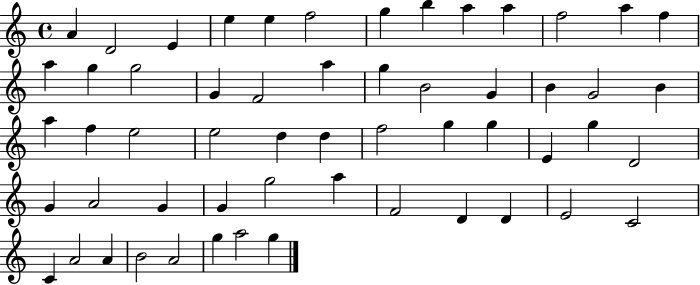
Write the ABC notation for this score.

X:1
T:
M:C
L:1/8
K:C
A2 D4 E2 | e2 e2 f4 | g2 b2 a2 a2 | f4 a2 f2 |
a2 g2 g4 | G2 F4 a2 | g2 B4 G2 | B2 G4 B2 |
a2 f2 e4 | e4 d2 d2 | f4 g2 g2 | E2 g2 D4 |
G2 A4 G2 | G2 g4 a2 | F4 D2 D2 | E4 C4 |
C2 A4 A2 | B4 A4 | g2 a4 g2 |]